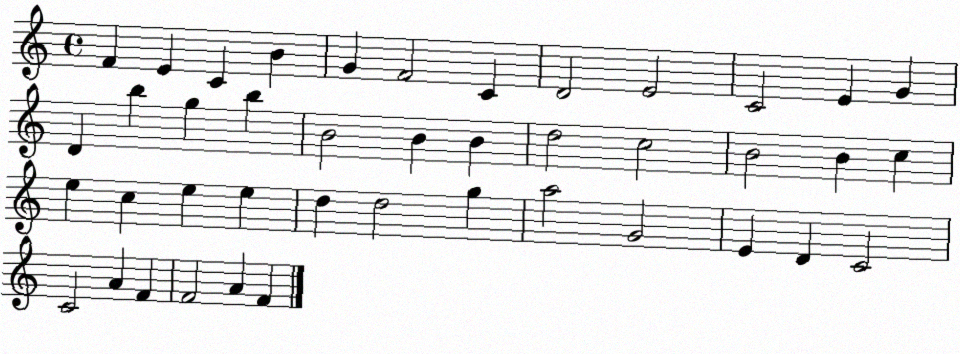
X:1
T:
M:C
L:1/8
K:C
F2 E2 C2 B2 | G2 F4 C2 | D4 E4 | C4 E2 G2 |
D2 b2 g2 b2 | B4 B2 B2 | d4 c4 | B4 B2 c2 |
e2 c2 e2 e2 | d2 d4 g2 | a4 G4 | E2 D2 C4 |
C4 A2 F2 | F4 A2 F2 |]